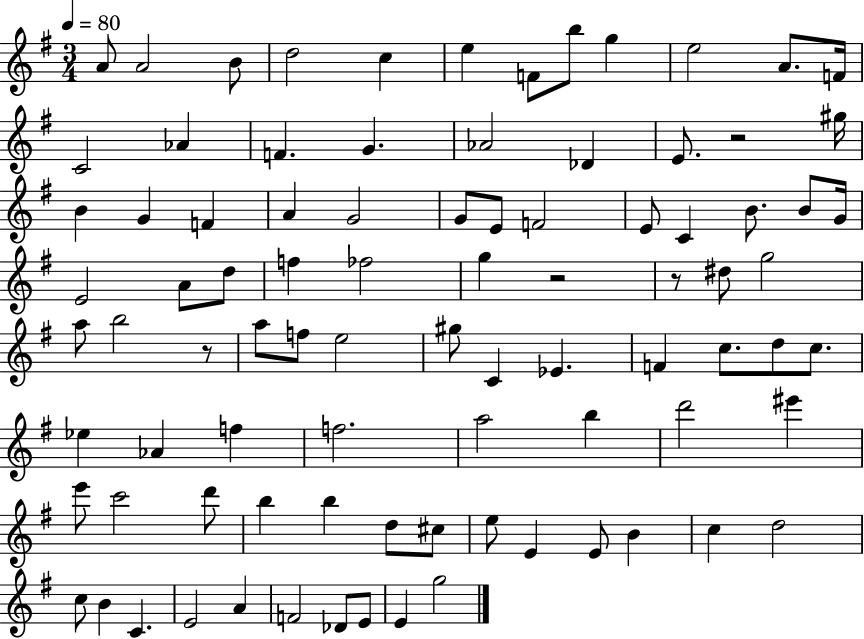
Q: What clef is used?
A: treble